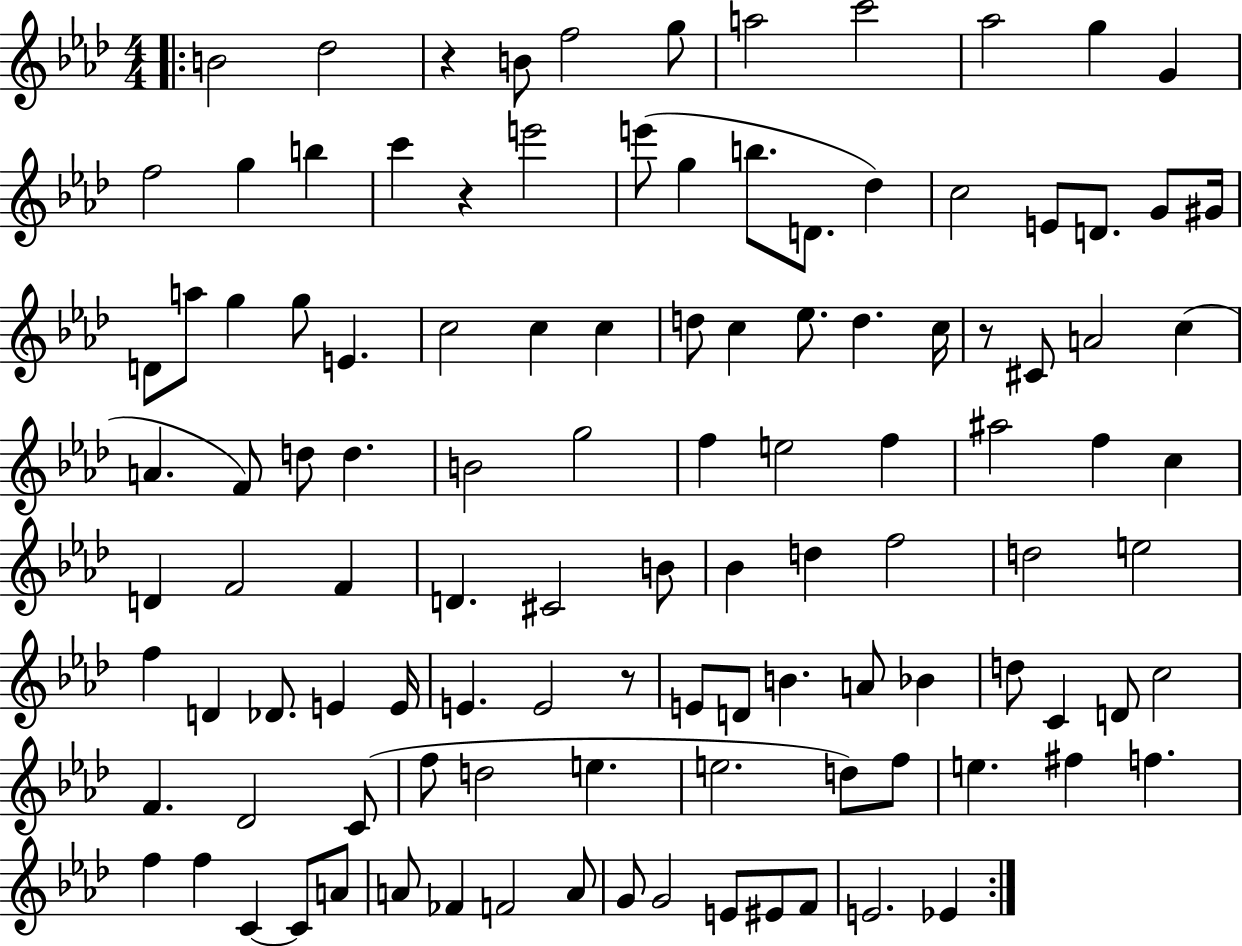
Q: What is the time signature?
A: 4/4